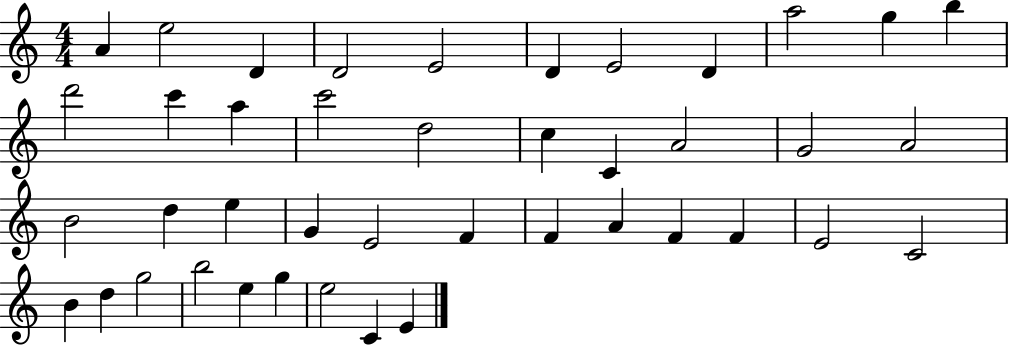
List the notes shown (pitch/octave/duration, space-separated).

A4/q E5/h D4/q D4/h E4/h D4/q E4/h D4/q A5/h G5/q B5/q D6/h C6/q A5/q C6/h D5/h C5/q C4/q A4/h G4/h A4/h B4/h D5/q E5/q G4/q E4/h F4/q F4/q A4/q F4/q F4/q E4/h C4/h B4/q D5/q G5/h B5/h E5/q G5/q E5/h C4/q E4/q